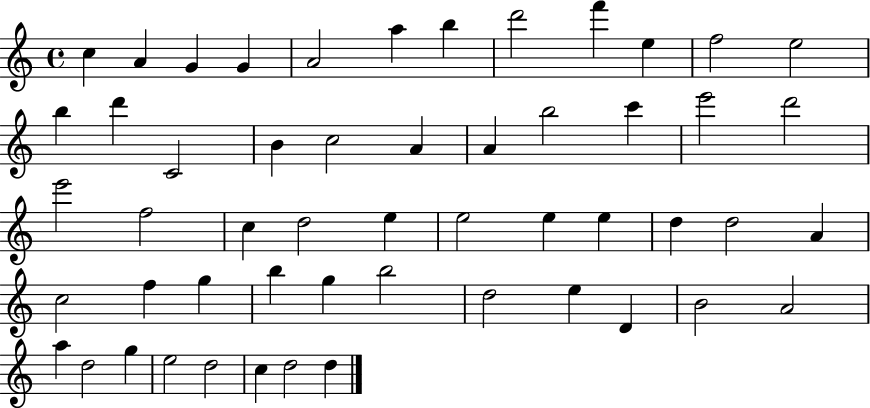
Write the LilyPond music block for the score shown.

{
  \clef treble
  \time 4/4
  \defaultTimeSignature
  \key c \major
  c''4 a'4 g'4 g'4 | a'2 a''4 b''4 | d'''2 f'''4 e''4 | f''2 e''2 | \break b''4 d'''4 c'2 | b'4 c''2 a'4 | a'4 b''2 c'''4 | e'''2 d'''2 | \break e'''2 f''2 | c''4 d''2 e''4 | e''2 e''4 e''4 | d''4 d''2 a'4 | \break c''2 f''4 g''4 | b''4 g''4 b''2 | d''2 e''4 d'4 | b'2 a'2 | \break a''4 d''2 g''4 | e''2 d''2 | c''4 d''2 d''4 | \bar "|."
}